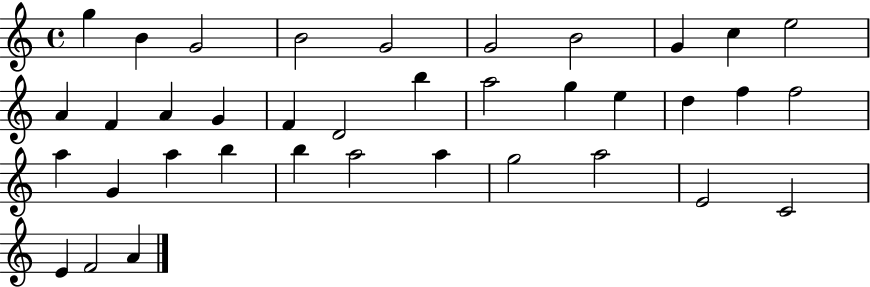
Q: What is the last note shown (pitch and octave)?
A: A4